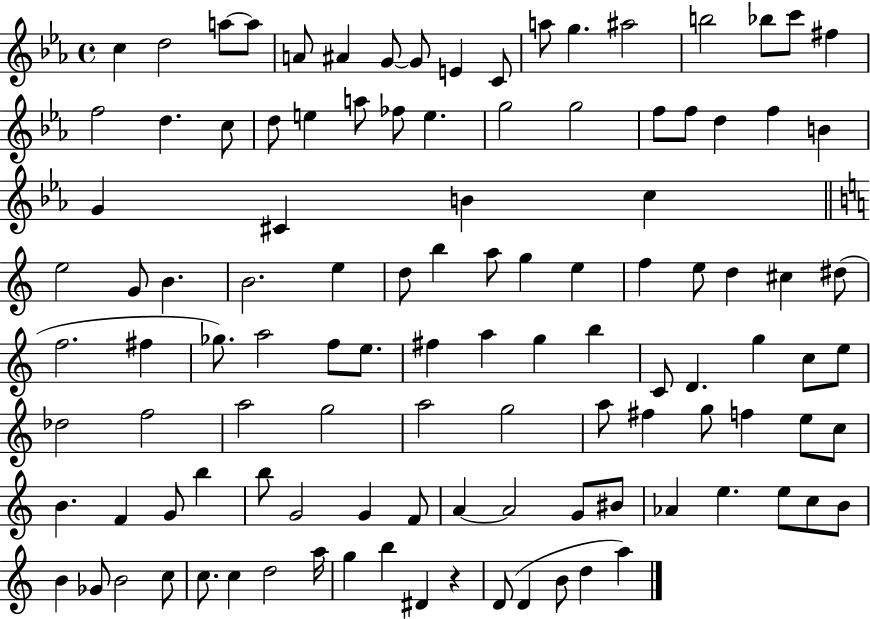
X:1
T:
M:C
L:1/8
K:Eb
c2 d4 =a- =a | =A ^A2 G- G =E2 C | =a g3 ^a4 | =b4 _b c' ^f2 |
f4 d3 c | d =e2 =a _f =e3 | g4 g4 | f f d2 f2 =B2 |
G2 ^C2 =B2 =c2 ||
K:C
e4 G B3 | B6 e2 | d b2 a g2 e2 | f2 e d2 ^c2 (^d |
f6 ^f2 | _g3/2) a4 f e3/2 | ^f2 a2 g2 b2 | C D3 g2 c e |
_d4 f4 | a4 g4 | a4 g4 | a ^f2 g =f2 e c |
B3 F2 G b2 | b G4 G2 F | A2- A4 G ^B | _A2 e3 e c B |
B2 _G B4 c | c3/2 c2 d4 a/2 | g2 b2 ^D2 z2 | (D D2 B d2 a2) |]